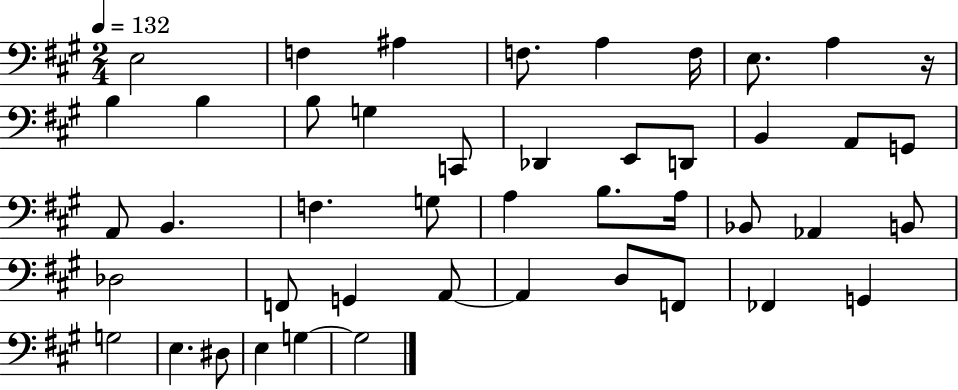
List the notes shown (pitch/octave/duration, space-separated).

E3/h F3/q A#3/q F3/e. A3/q F3/s E3/e. A3/q R/s B3/q B3/q B3/e G3/q C2/e Db2/q E2/e D2/e B2/q A2/e G2/e A2/e B2/q. F3/q. G3/e A3/q B3/e. A3/s Bb2/e Ab2/q B2/e Db3/h F2/e G2/q A2/e A2/q D3/e F2/e Fb2/q G2/q G3/h E3/q. D#3/e E3/q G3/q G3/h